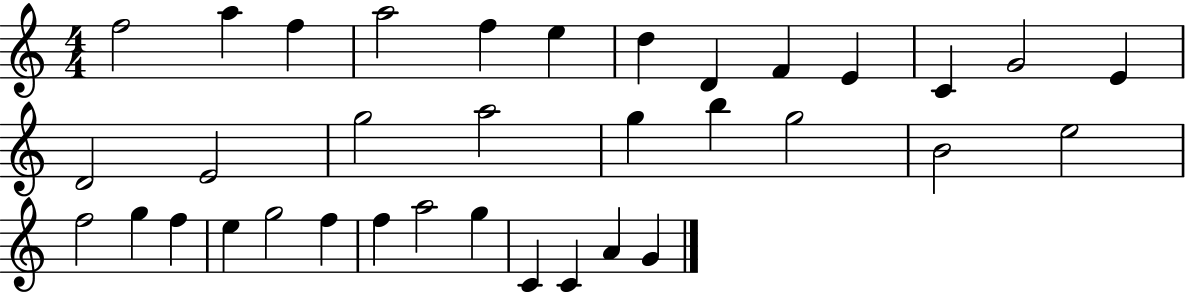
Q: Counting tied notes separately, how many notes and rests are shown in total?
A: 35